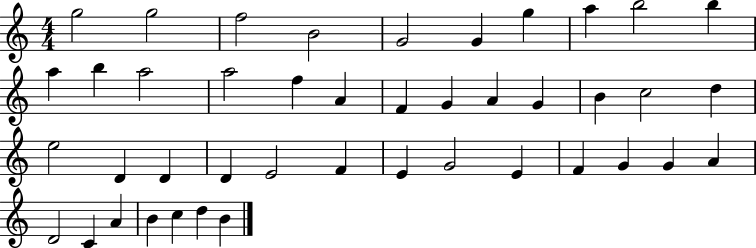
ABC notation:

X:1
T:
M:4/4
L:1/8
K:C
g4 g4 | f4 B4 | G4 G2 g2 | a2 b4 b2 |
a2 b2 a4 | a4 f2 A2 | F2 G2 A2 G2 | B2 c4 d2 |
e4 D2 D2 | D2 E4 F2 | E2 G4 E2 | F2 G2 G2 A2 |
D4 C2 A2 | B2 c2 d2 B2 |]